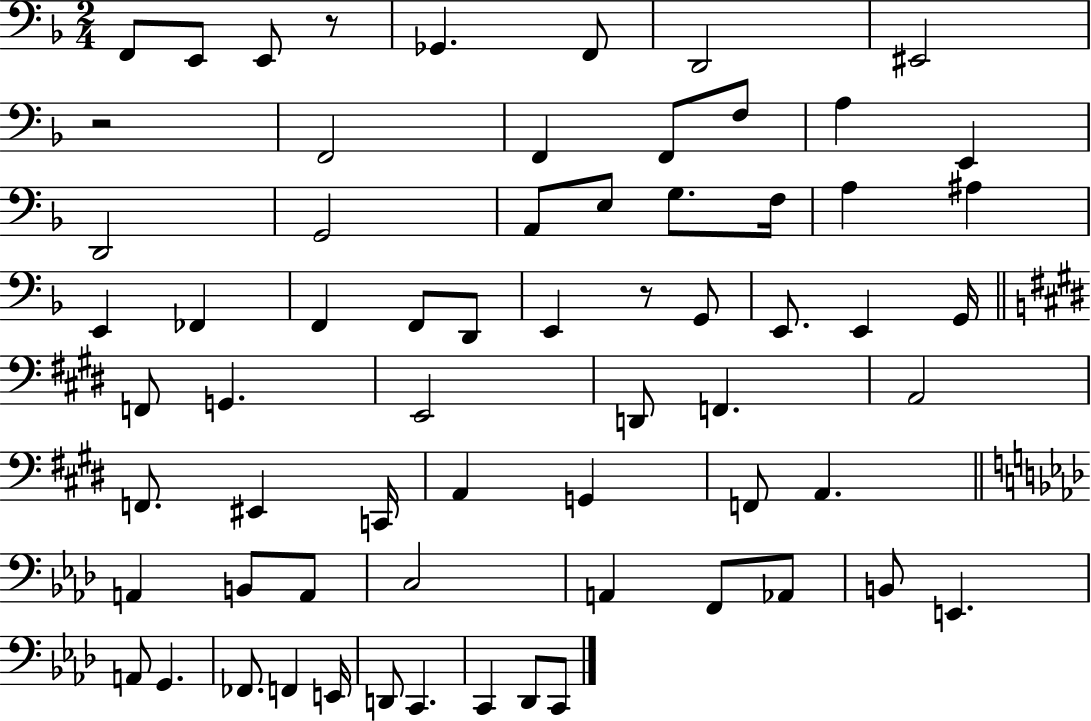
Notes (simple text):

F2/e E2/e E2/e R/e Gb2/q. F2/e D2/h E#2/h R/h F2/h F2/q F2/e F3/e A3/q E2/q D2/h G2/h A2/e E3/e G3/e. F3/s A3/q A#3/q E2/q Fb2/q F2/q F2/e D2/e E2/q R/e G2/e E2/e. E2/q G2/s F2/e G2/q. E2/h D2/e F2/q. A2/h F2/e. E#2/q C2/s A2/q G2/q F2/e A2/q. A2/q B2/e A2/e C3/h A2/q F2/e Ab2/e B2/e E2/q. A2/e G2/q. Fb2/e. F2/q E2/s D2/e C2/q. C2/q Db2/e C2/e